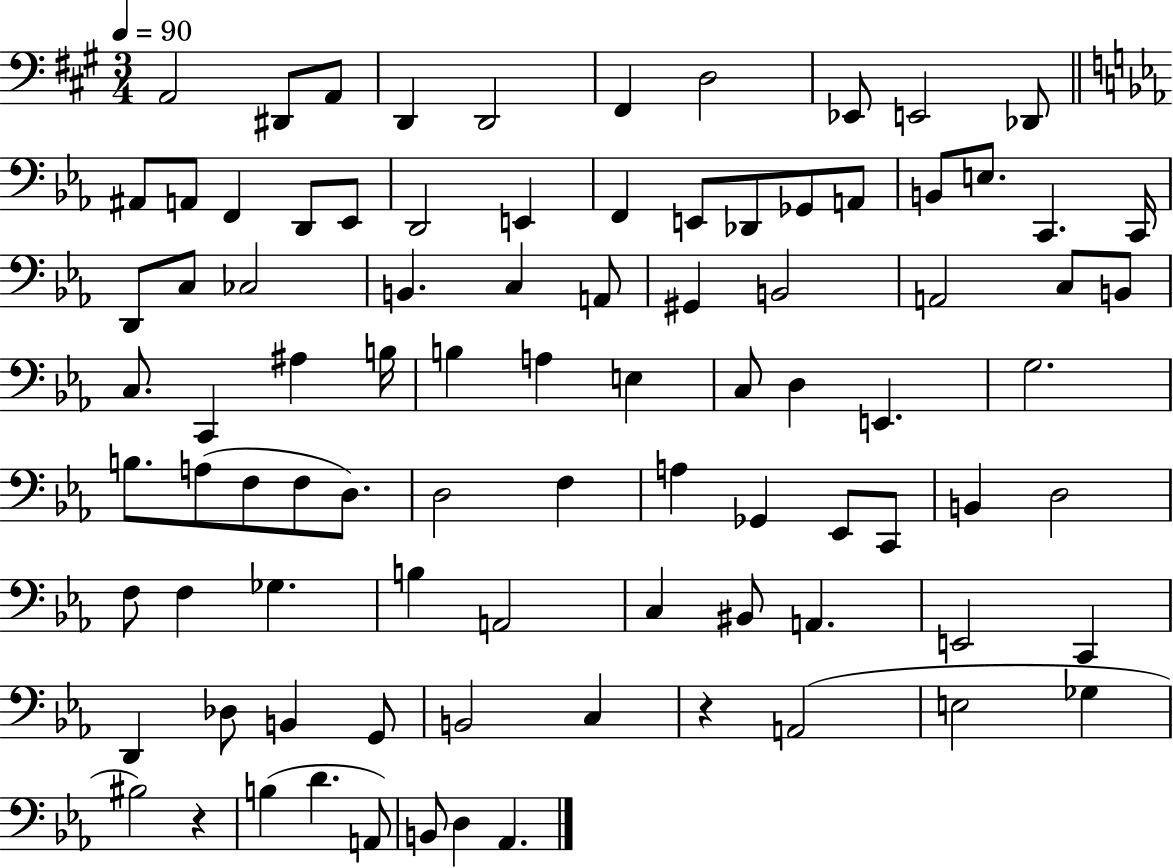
X:1
T:
M:3/4
L:1/8
Q:1/4=90
K:A clef=bass
A,,4 ^D,, A,, | D,,2 D,,4 | F,,2 D,4 | _E,, =E,,4 _D,, ||
K:Eb clef=bass
^A,, =A,, F,,2 D,, E,, | D,,4 =E,,2 | F,,2 =E,, _D,, _G,, =A,, | =B,, =E,3/2 C,,3 C,,/2 |
D,, C, _C,4 | =B,,3 C,2 =A,, | ^G,,2 =B,,4 | =A,,4 C, =B,, |
C,3/2 C,,2 ^A,2 =B,/2 | =B,2 =A,2 =E,2 | C, D,2 =E,,3 | G,6 |
=B,3/2 (=A, F, F, D,3/2) | D,4 F,2 | =A,2 _G,,2 E,, C,, | =B,,2 D,4 |
F, F,2 _G,3 | =B,2 =A,,4 | C,2 ^B,, =A,,3 | =E,,4 C,,2 |
D,,2 _D, =B,,2 G,, | =B,,4 C,2 | z2 (=A,,4 | =E,4 _G,2 |
^B,4) z2 | (=B,2 D3 =A,,) | =B,, D,2 A,,3 |]